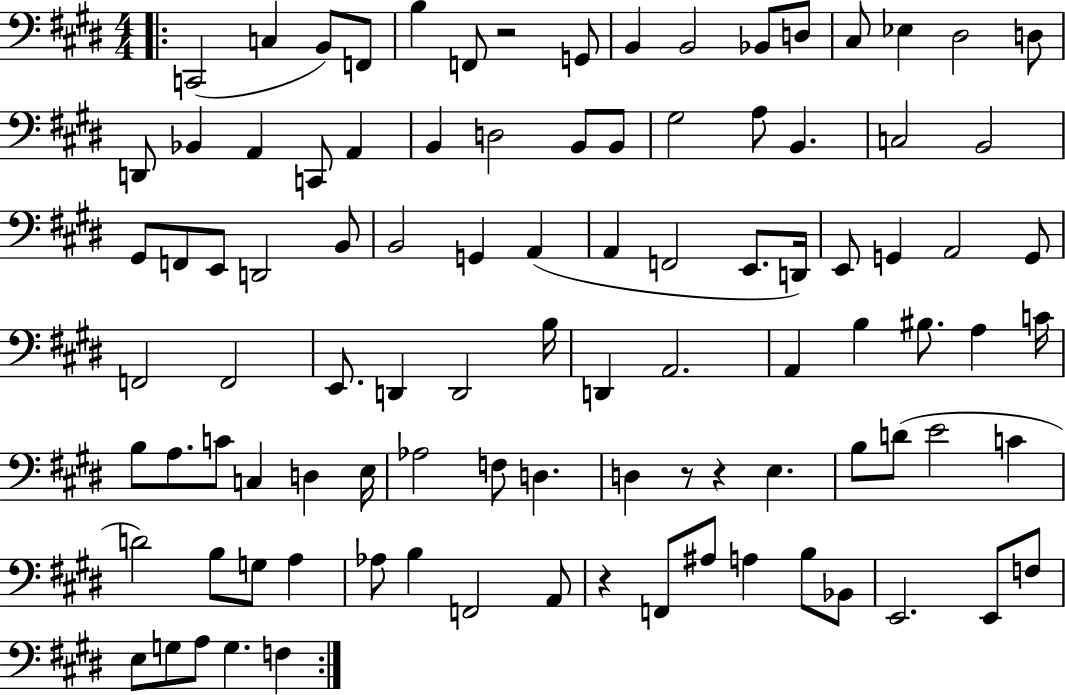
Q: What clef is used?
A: bass